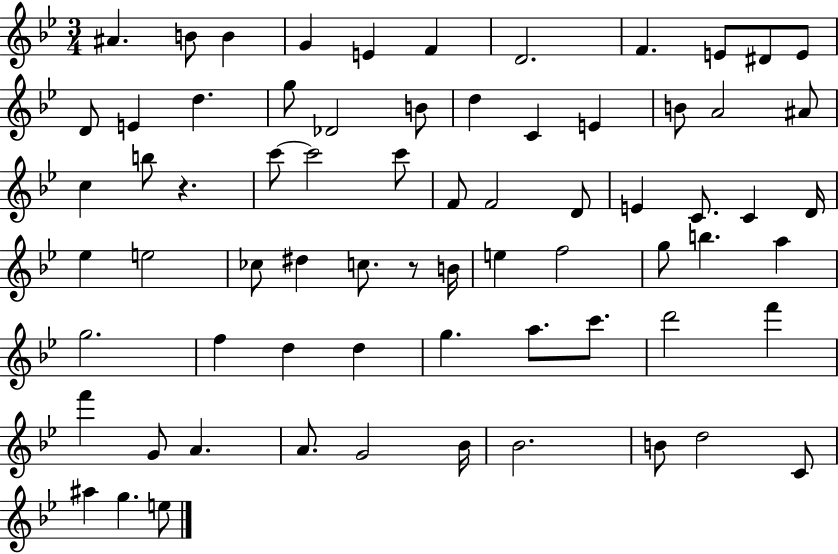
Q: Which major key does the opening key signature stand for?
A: Bb major